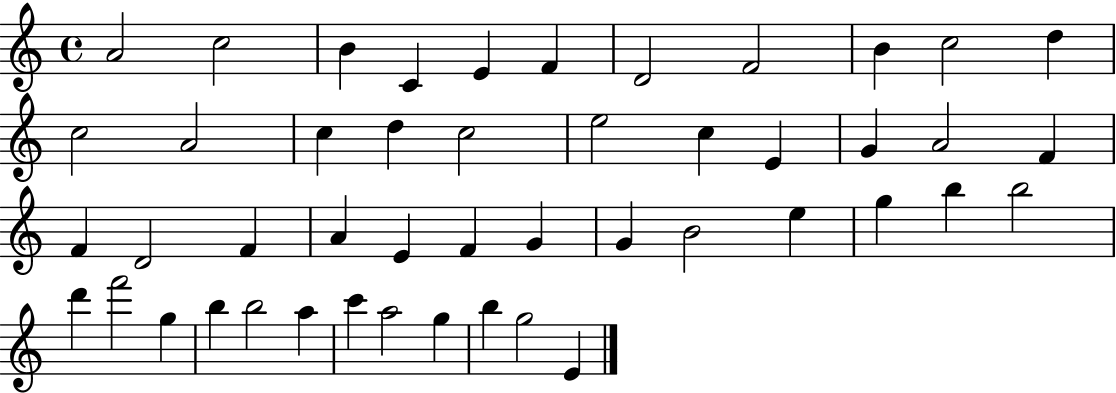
X:1
T:
M:C
L:1/8
K:C
A4 c4 | B2 C2 E2 F2 | D4 F4 | B2 c4 d2 |
c4 A4 | c2 d2 c4 | e4 c2 E2 | G2 A4 F2 |
F2 D4 F2 | A2 E2 F2 G2 | G2 B4 e2 | g2 b2 b4 |
d'2 f'4 g2 | b2 b4 a2 | c'2 a4 g2 | b2 g4 E2 |]